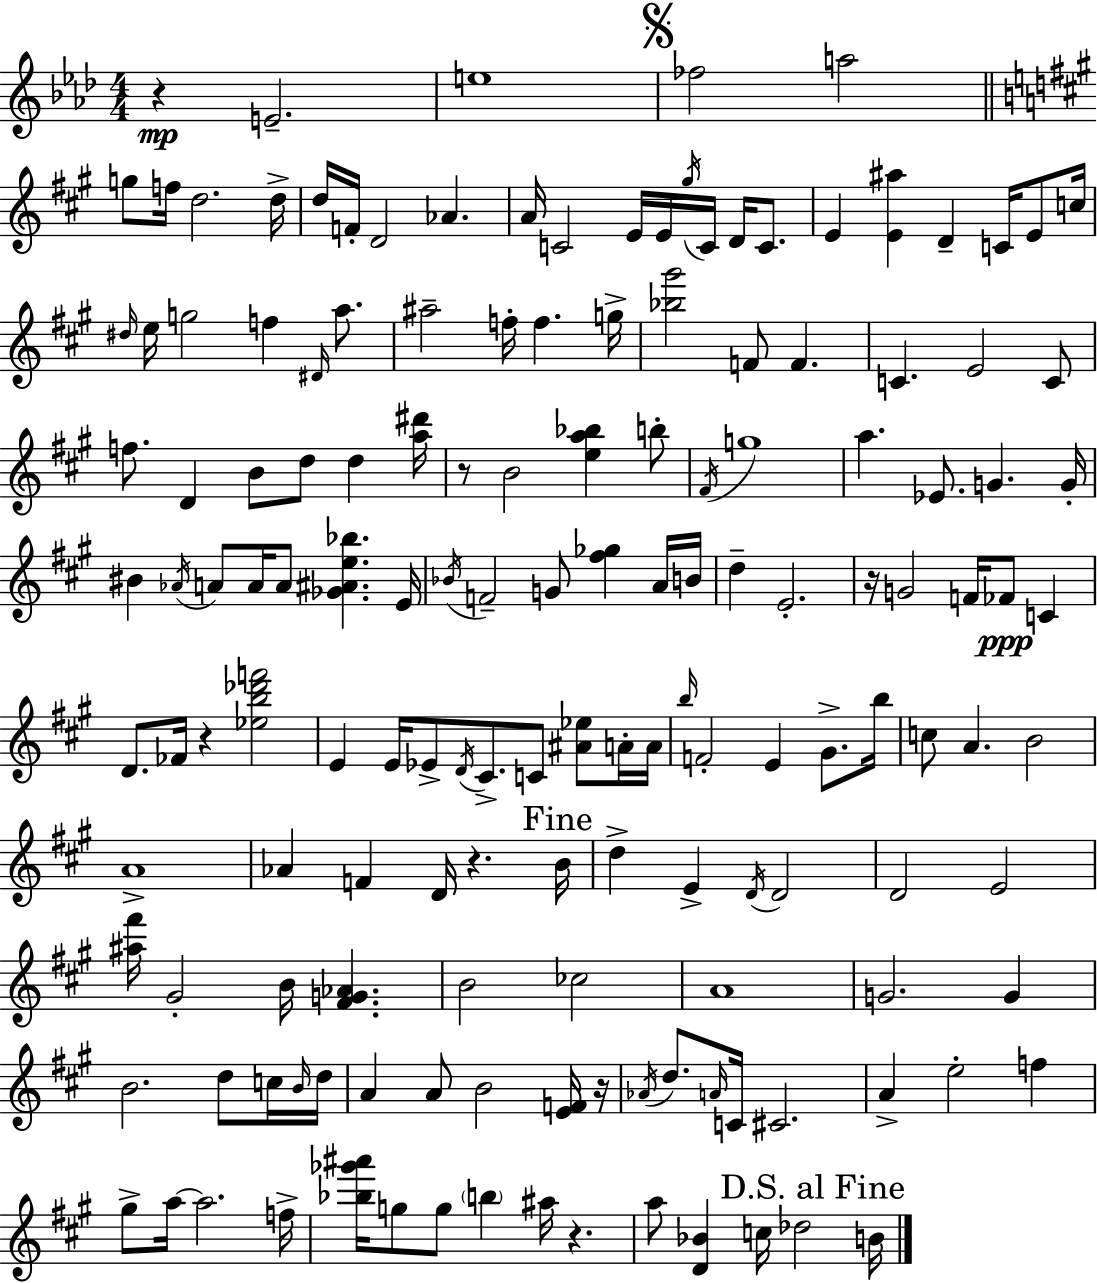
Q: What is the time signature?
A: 4/4